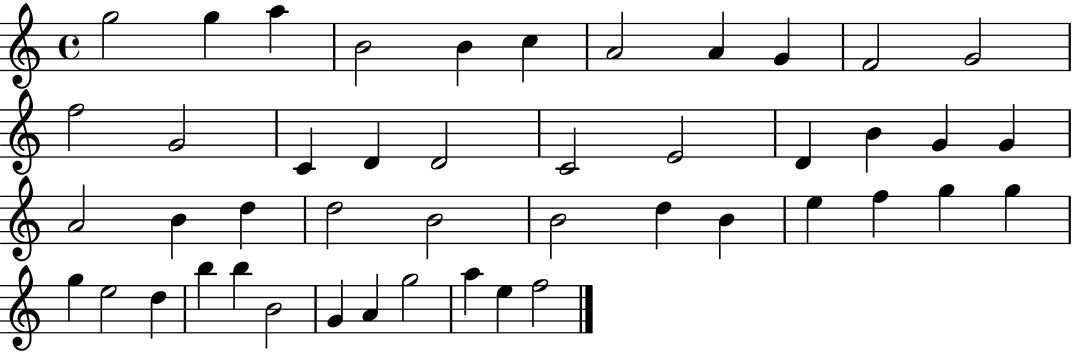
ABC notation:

X:1
T:
M:C
L:1/8
K:C
g4 g2 a2 | B4 B2 c2 | A4 A2 G2 | F4 G4 |
f4 G4 | C2 D2 D4 | C4 E4 | D2 B2 G2 G2 |
A4 B2 d2 | d4 B4 | B4 d2 B2 | e2 f2 g2 g2 |
g2 e4 d2 | b2 b2 B4 | G2 A2 g4 | a2 e2 f4 |]